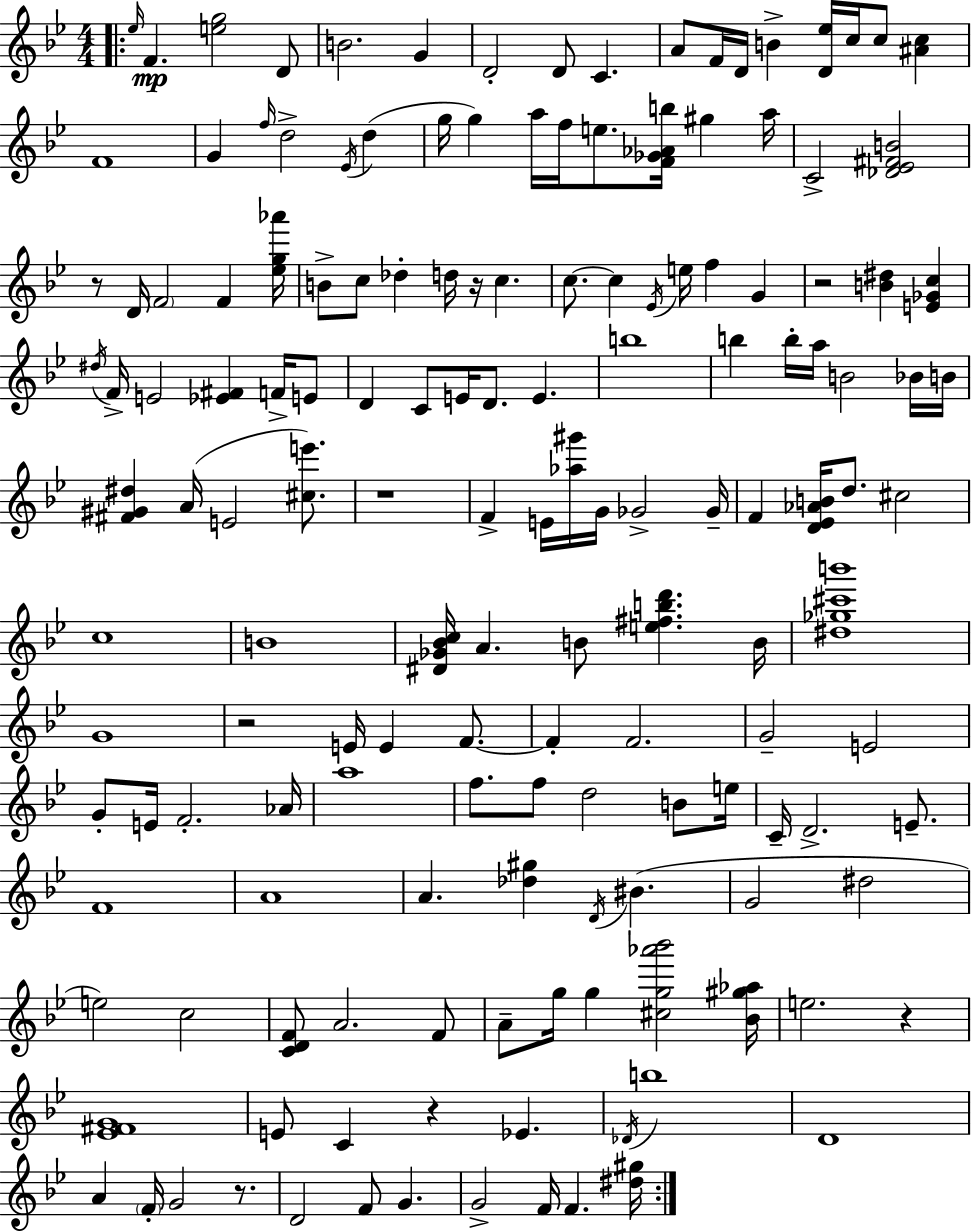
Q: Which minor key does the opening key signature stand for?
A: G minor